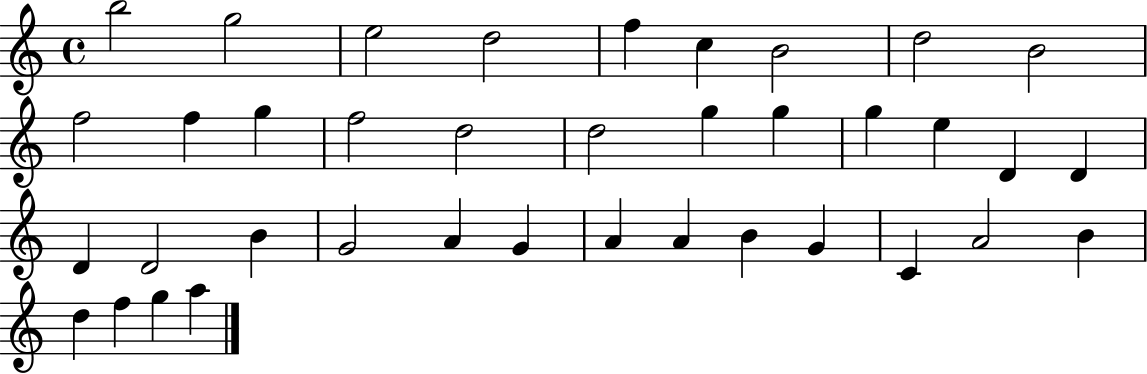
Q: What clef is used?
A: treble